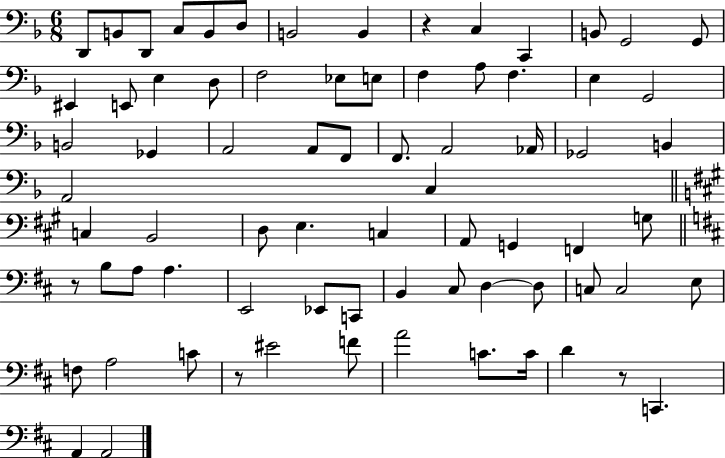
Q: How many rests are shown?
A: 4